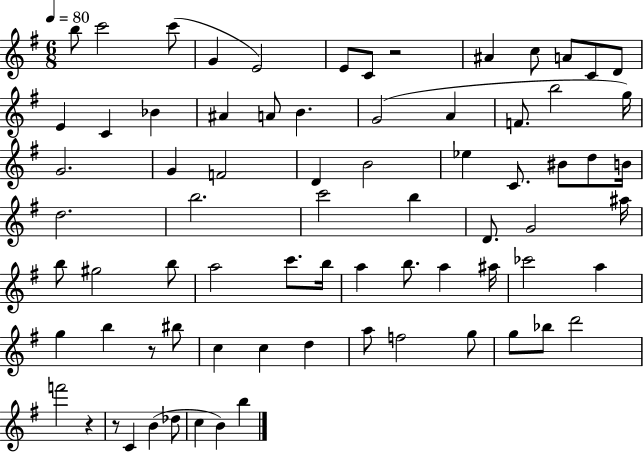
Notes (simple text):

B5/e C6/h C6/e G4/q E4/h E4/e C4/e R/h A#4/q C5/e A4/e C4/e D4/e E4/q C4/q Bb4/q A#4/q A4/e B4/q. G4/h A4/q F4/e. B5/h G5/s G4/h. G4/q F4/h D4/q B4/h Eb5/q C4/e. B#4/e D5/e B4/s D5/h. B5/h. C6/h B5/q D4/e. G4/h A#5/s B5/e G#5/h B5/e A5/h C6/e. B5/s A5/q B5/e. A5/q A#5/s Cb6/h A5/q G5/q B5/q R/e B#5/e C5/q C5/q D5/q A5/e F5/h G5/e G5/e Bb5/e D6/h F6/h R/q R/e C4/q B4/q Db5/e C5/q B4/q B5/q